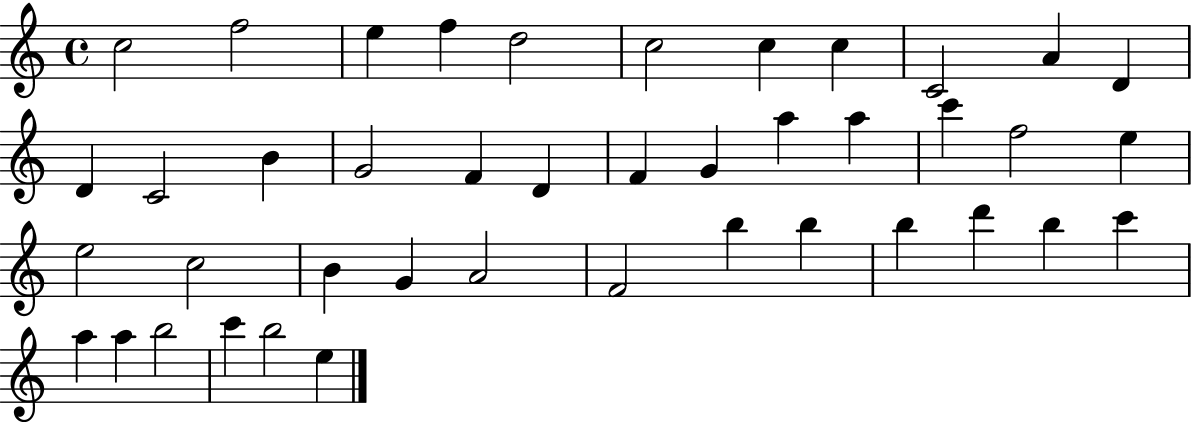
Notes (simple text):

C5/h F5/h E5/q F5/q D5/h C5/h C5/q C5/q C4/h A4/q D4/q D4/q C4/h B4/q G4/h F4/q D4/q F4/q G4/q A5/q A5/q C6/q F5/h E5/q E5/h C5/h B4/q G4/q A4/h F4/h B5/q B5/q B5/q D6/q B5/q C6/q A5/q A5/q B5/h C6/q B5/h E5/q